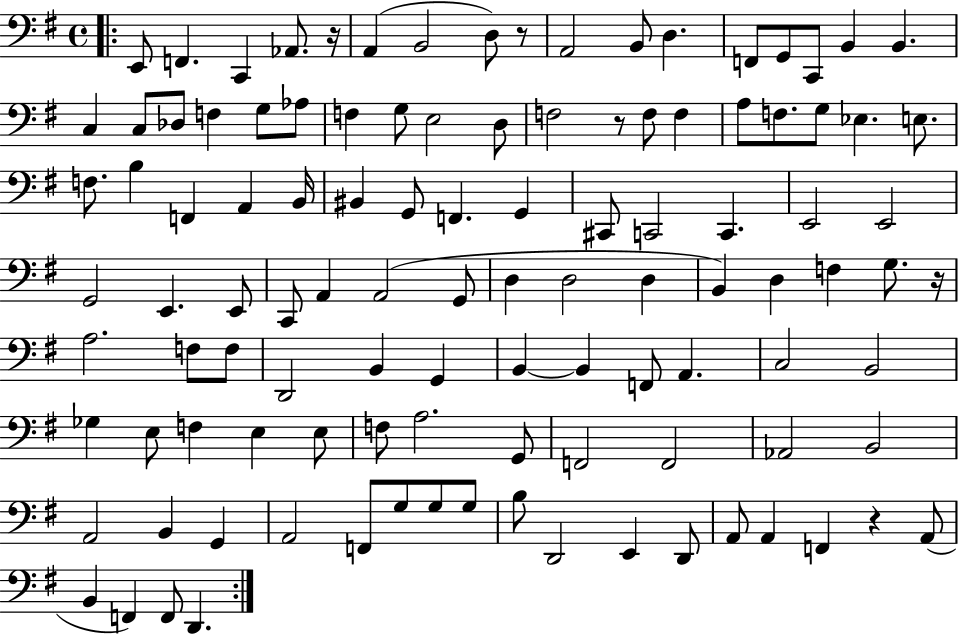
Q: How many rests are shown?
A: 5